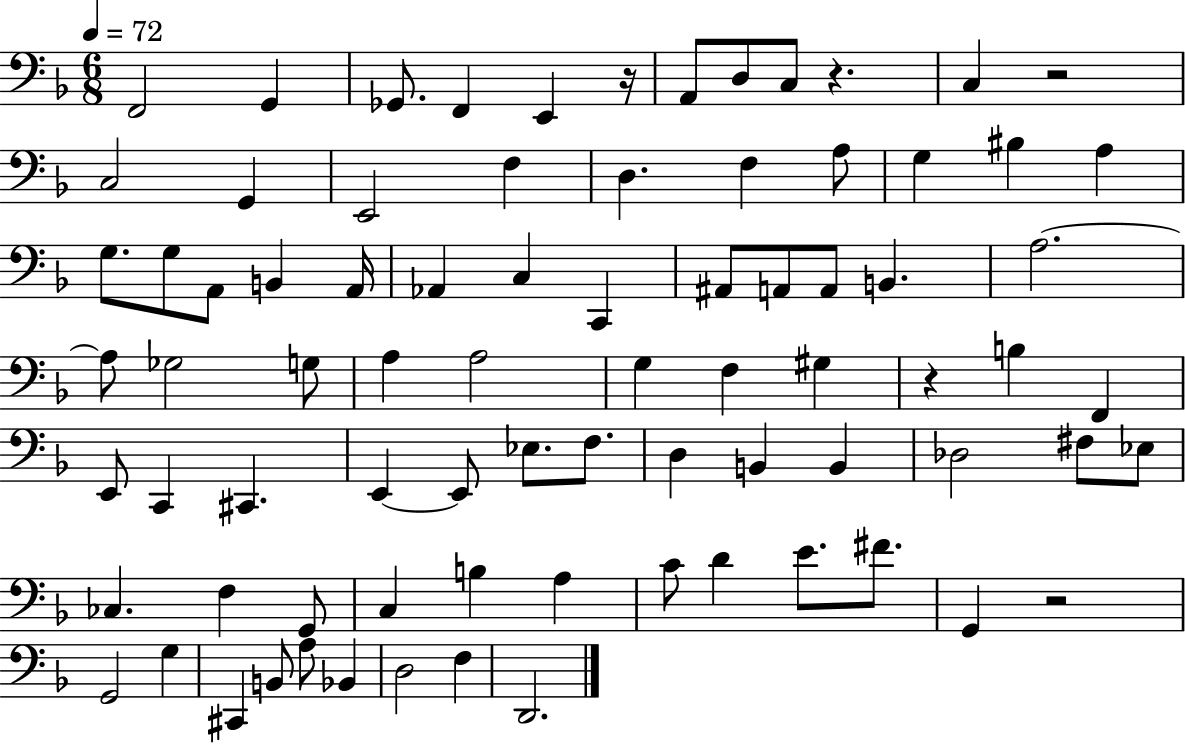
X:1
T:
M:6/8
L:1/8
Q:1/4=72
K:F clef=bass
F,,4 G,,2 | _G,,3/2 F,,2 E,,2 z/2 | A,, D, C, z3 | C,2 z4 |
C,4 G,,2 | E,,4 F,2 | D,3 F,2 A, | G,2 ^B,2 A,2 |
G,3/2 G, A,, =B,,2 A,,/2 | _A,,2 C,2 C,,2 | ^A,, =A,, =A,, =B,,3 | A,6- |
A, _G,4 =G, | A,2 A,4 | G,2 F,2 ^G,2 | z2 =B,2 F,,2 |
E,, C,,2 ^C,,3 | E,,2- E,, _E,3/2 F,3/2 | D,2 =B,,2 =B,,2 | _D,4 ^F, _E, |
_C,3 F,2 G,, | C,2 =B,2 A,2 | C D2 E3/2 ^F3/2 | G,,2 z4 |
G,,4 G,2 | ^C,,2 =B,, A, _B,,2 | D,4 F,2 | D,,6 |]